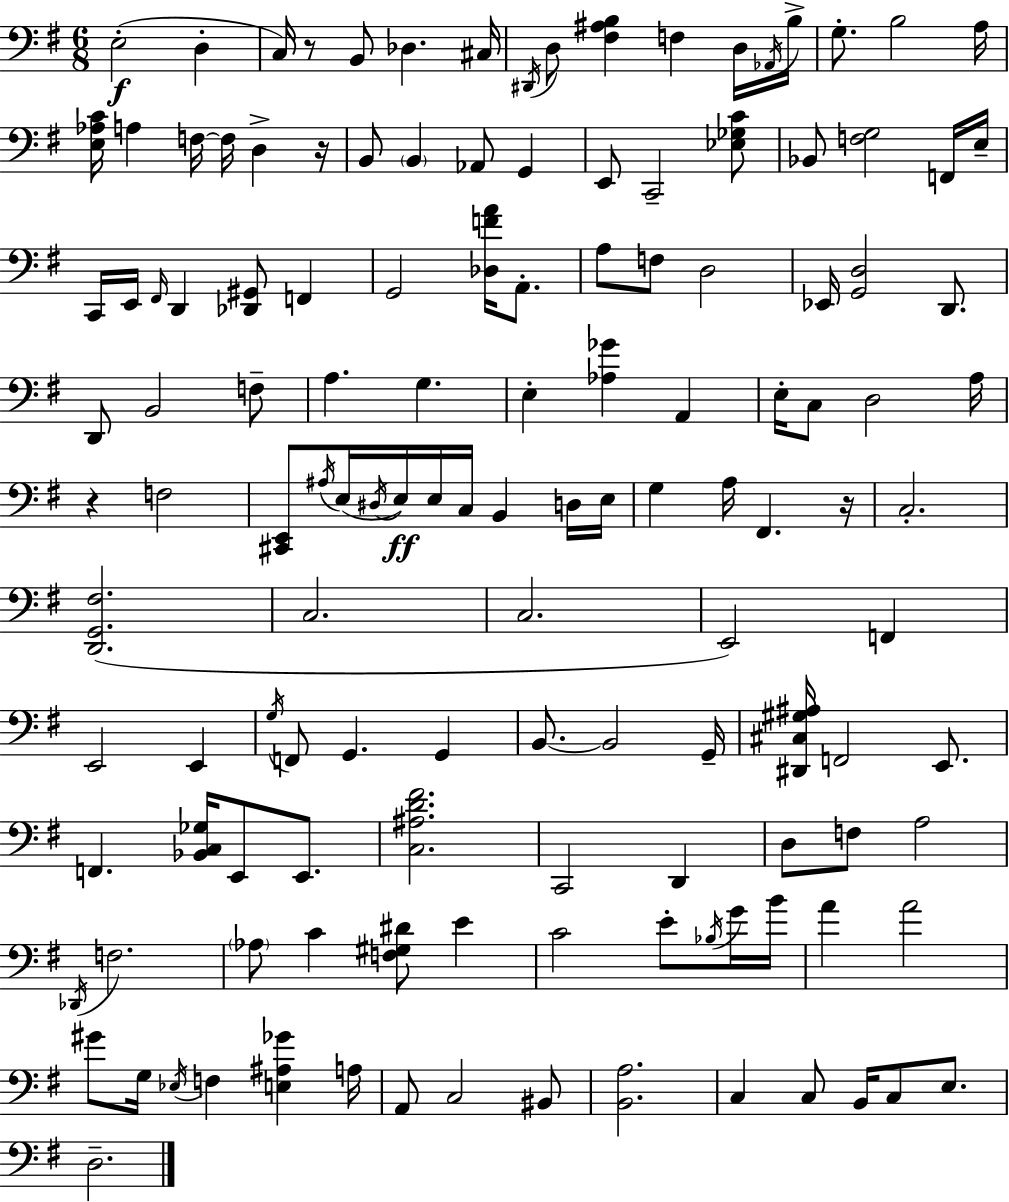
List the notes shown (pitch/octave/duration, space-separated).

E3/h D3/q C3/s R/e B2/e Db3/q. C#3/s {D#2/s} D3/e [F#3,A#3,B3]/q F3/q D3/s {Ab2/s} B3/s G3/e. B3/h A3/s [E3,Ab3,C4]/s A3/q F3/s F3/s D3/q R/s B2/e B2/q Ab2/e G2/q E2/e C2/h [Eb3,Gb3,C4]/e Bb2/e [F3,G3]/h F2/s E3/s C2/s E2/s {F#2/s} D2/q [Db2,G#2]/e F2/q G2/h [Db3,F4,A4]/s A2/e. A3/e F3/e D3/h Eb2/s [G2,D3]/h D2/e. D2/e B2/h F3/e A3/q. G3/q. E3/q [Ab3,Gb4]/q A2/q E3/s C3/e D3/h A3/s R/q F3/h [C#2,E2]/e {A#3/s} E3/s {D#3/s} E3/s E3/s C3/s B2/q D3/s E3/s G3/q A3/s F#2/q. R/s C3/h. [D2,G2,F#3]/h. C3/h. C3/h. E2/h F2/q E2/h E2/q {G3/s} F2/e G2/q. G2/q B2/e. B2/h G2/s [D#2,C#3,G#3,A#3]/s F2/h E2/e. F2/q. [Bb2,C3,Gb3]/s E2/e E2/e. [C3,A#3,D4,F#4]/h. C2/h D2/q D3/e F3/e A3/h {Db2/s} F3/h. Ab3/e C4/q [F3,G#3,D#4]/e E4/q C4/h E4/e {Bb3/s} G4/s B4/s A4/q A4/h G#4/e G3/s {Eb3/s} F3/q [E3,A#3,Gb4]/q A3/s A2/e C3/h B#2/e [B2,A3]/h. C3/q C3/e B2/s C3/e E3/e. D3/h.